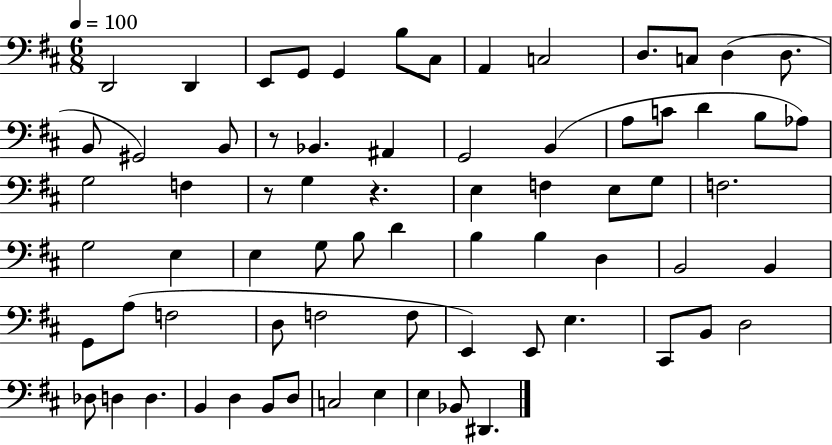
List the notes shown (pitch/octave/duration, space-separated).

D2/h D2/q E2/e G2/e G2/q B3/e C#3/e A2/q C3/h D3/e. C3/e D3/q D3/e. B2/e G#2/h B2/e R/e Bb2/q. A#2/q G2/h B2/q A3/e C4/e D4/q B3/e Ab3/e G3/h F3/q R/e G3/q R/q. E3/q F3/q E3/e G3/e F3/h. G3/h E3/q E3/q G3/e B3/e D4/q B3/q B3/q D3/q B2/h B2/q G2/e A3/e F3/h D3/e F3/h F3/e E2/q E2/e E3/q. C#2/e B2/e D3/h Db3/e D3/q D3/q. B2/q D3/q B2/e D3/e C3/h E3/q E3/q Bb2/e D#2/q.